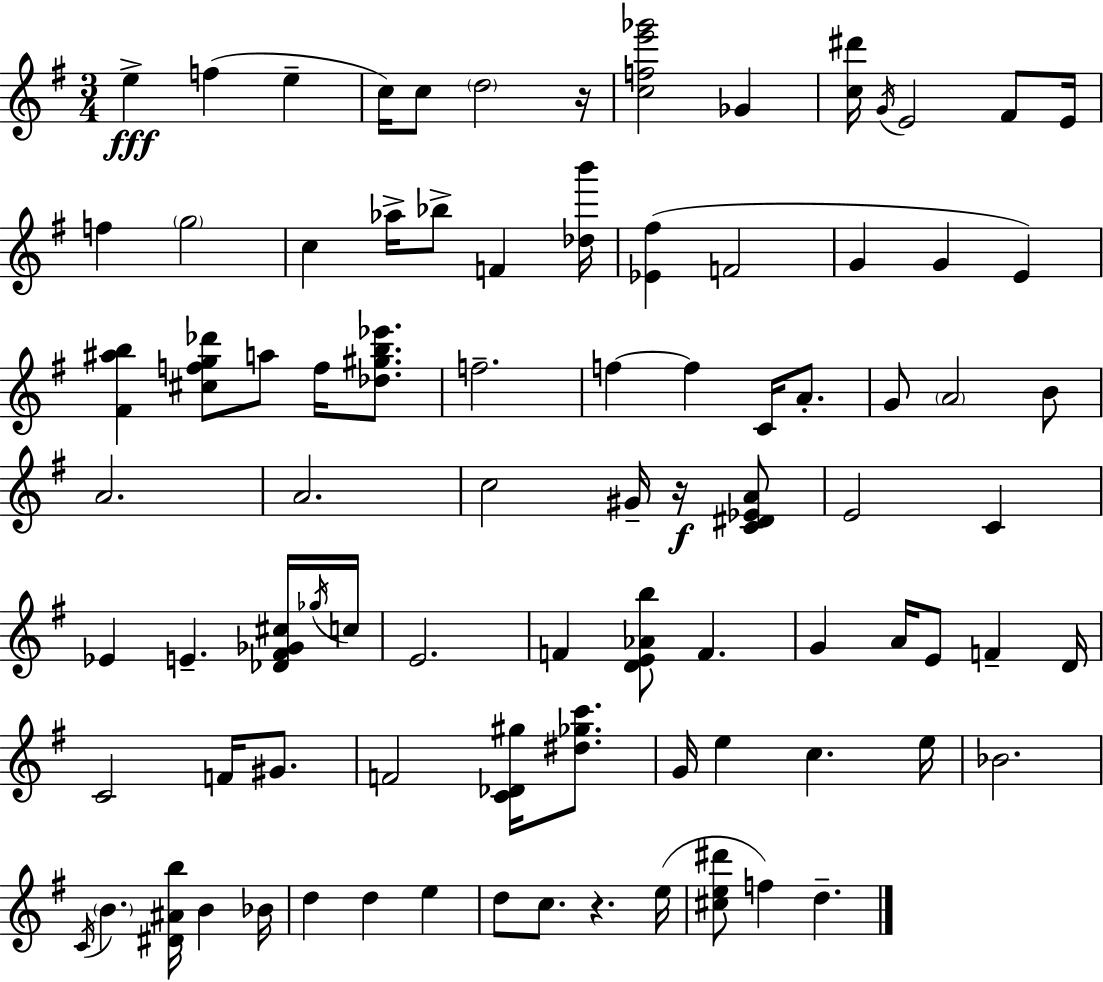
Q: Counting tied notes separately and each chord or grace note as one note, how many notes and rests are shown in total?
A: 87